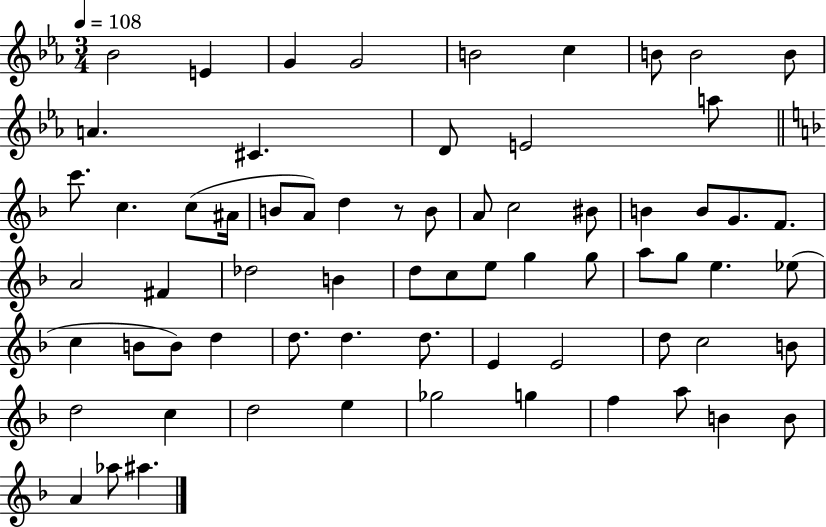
{
  \clef treble
  \numericTimeSignature
  \time 3/4
  \key ees \major
  \tempo 4 = 108
  bes'2 e'4 | g'4 g'2 | b'2 c''4 | b'8 b'2 b'8 | \break a'4. cis'4. | d'8 e'2 a''8 | \bar "||" \break \key f \major c'''8. c''4. c''8( ais'16 | b'8 a'8) d''4 r8 b'8 | a'8 c''2 bis'8 | b'4 b'8 g'8. f'8. | \break a'2 fis'4 | des''2 b'4 | d''8 c''8 e''8 g''4 g''8 | a''8 g''8 e''4. ees''8( | \break c''4 b'8 b'8) d''4 | d''8. d''4. d''8. | e'4 e'2 | d''8 c''2 b'8 | \break d''2 c''4 | d''2 e''4 | ges''2 g''4 | f''4 a''8 b'4 b'8 | \break a'4 aes''8 ais''4. | \bar "|."
}